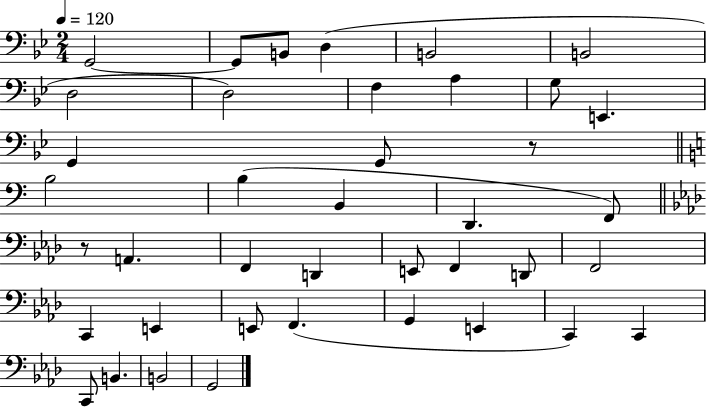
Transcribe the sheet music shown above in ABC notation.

X:1
T:
M:2/4
L:1/8
Q:1/4=120
K:Bb clef=bass
G,,4- | G,, =B,, (D,2 | =B,,4 | =B,,4 |
D,4 | D,4) | F,2 A,2 | G, =E,,3 |
G,,2 G,, z ||
K:C clef=bass
B,4 | (B,2 B,,2 | D,,3 F,,) ||
K:Ab clef=bass
z =A,,3 | F,,2 =D,,2 | =E,, F,,2 =D,, | F,,4 |
C,,2 =E,,2 | =E,, (F,,3 | G,,2 =E,,2 | C,,2) C,,2 |
C,, =B,,3 | =B,,4 | G,,4 |]